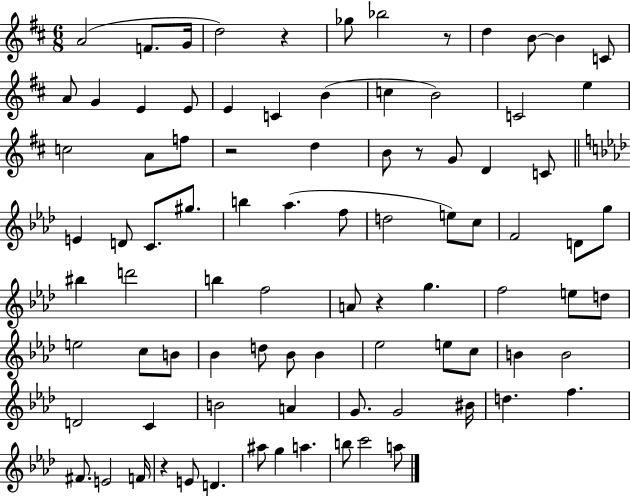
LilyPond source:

{
  \clef treble
  \numericTimeSignature
  \time 6/8
  \key d \major
  a'2( f'8. g'16 | d''2) r4 | ges''8 bes''2 r8 | d''4 b'8~ b'4 c'8 | \break a'8 g'4 e'4 e'8 | e'4 c'4 b'4( | c''4 b'2) | c'2 e''4 | \break c''2 a'8 f''8 | r2 d''4 | b'8 r8 g'8 d'4 c'8 | \bar "||" \break \key f \minor e'4 d'8 c'8. gis''8. | b''4 aes''4.( f''8 | d''2 e''8) c''8 | f'2 d'8 g''8 | \break bis''4 d'''2 | b''4 f''2 | a'8 r4 g''4. | f''2 e''8 d''8 | \break e''2 c''8 b'8 | bes'4 d''8 bes'8 bes'4 | ees''2 e''8 c''8 | b'4 b'2 | \break d'2 c'4 | b'2 a'4 | g'8. g'2 bis'16 | d''4. f''4. | \break fis'8. e'2 f'16 | r4 e'8 d'4. | ais''8 g''4 a''4. | b''8 c'''2 a''8 | \break \bar "|."
}